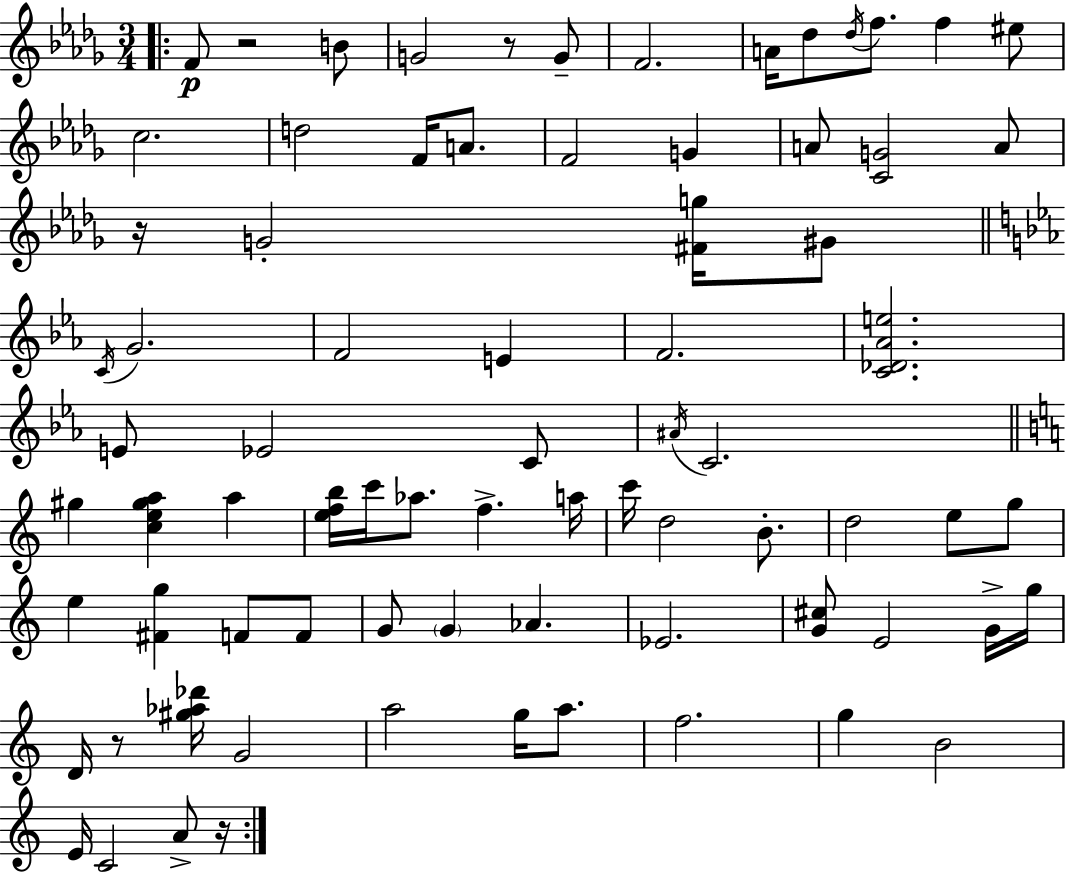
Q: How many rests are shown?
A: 5